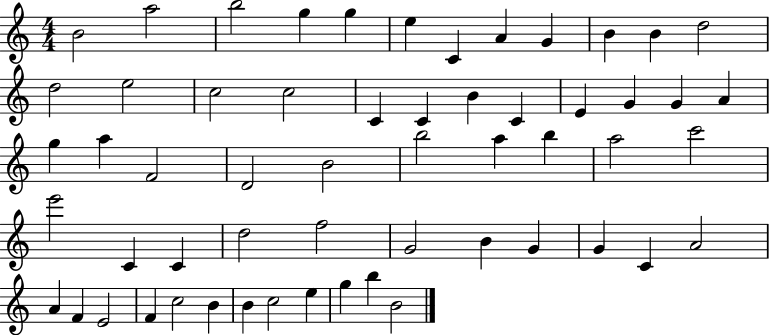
{
  \clef treble
  \numericTimeSignature
  \time 4/4
  \key c \major
  b'2 a''2 | b''2 g''4 g''4 | e''4 c'4 a'4 g'4 | b'4 b'4 d''2 | \break d''2 e''2 | c''2 c''2 | c'4 c'4 b'4 c'4 | e'4 g'4 g'4 a'4 | \break g''4 a''4 f'2 | d'2 b'2 | b''2 a''4 b''4 | a''2 c'''2 | \break e'''2 c'4 c'4 | d''2 f''2 | g'2 b'4 g'4 | g'4 c'4 a'2 | \break a'4 f'4 e'2 | f'4 c''2 b'4 | b'4 c''2 e''4 | g''4 b''4 b'2 | \break \bar "|."
}